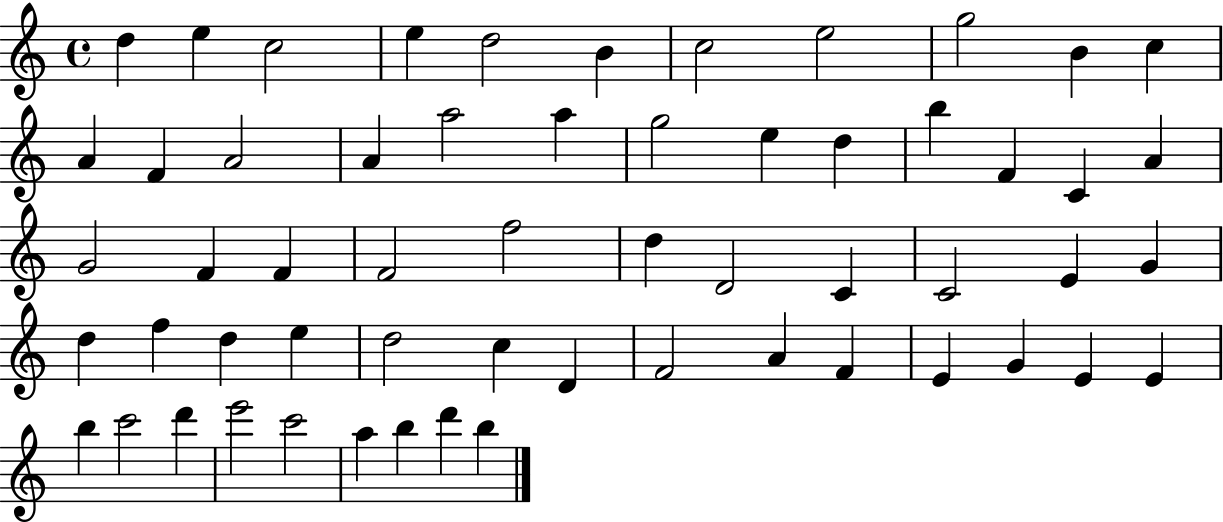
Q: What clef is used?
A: treble